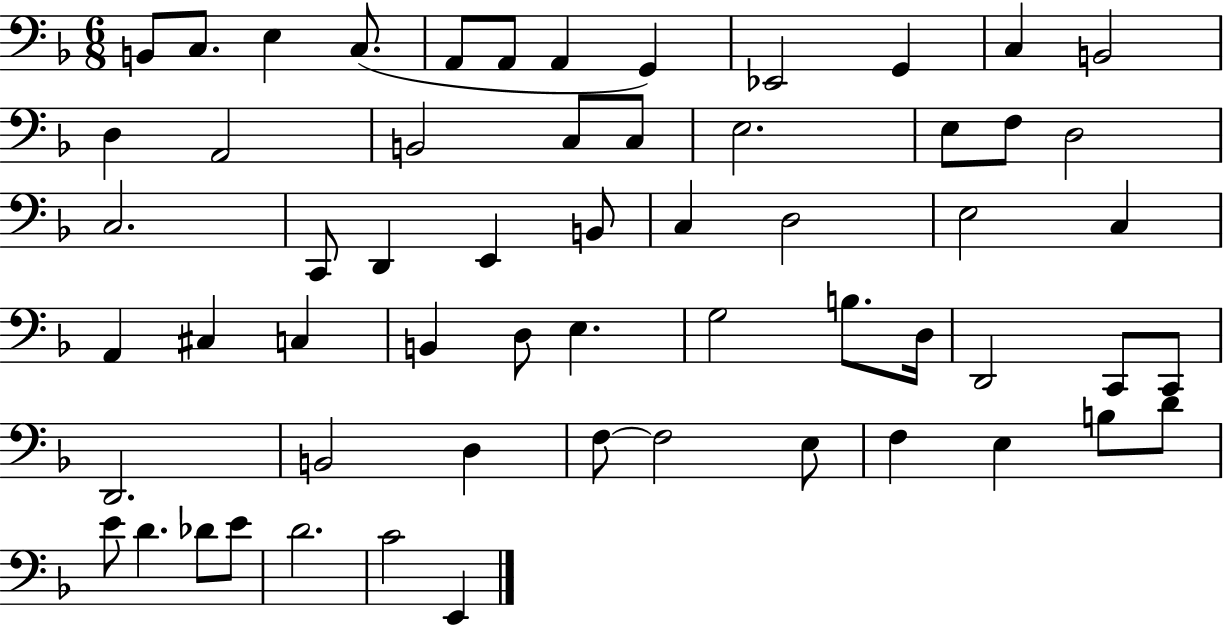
{
  \clef bass
  \numericTimeSignature
  \time 6/8
  \key f \major
  b,8 c8. e4 c8.( | a,8 a,8 a,4 g,4) | ees,2 g,4 | c4 b,2 | \break d4 a,2 | b,2 c8 c8 | e2. | e8 f8 d2 | \break c2. | c,8 d,4 e,4 b,8 | c4 d2 | e2 c4 | \break a,4 cis4 c4 | b,4 d8 e4. | g2 b8. d16 | d,2 c,8 c,8 | \break d,2. | b,2 d4 | f8~ f2 e8 | f4 e4 b8 d'8 | \break e'8 d'4. des'8 e'8 | d'2. | c'2 e,4 | \bar "|."
}